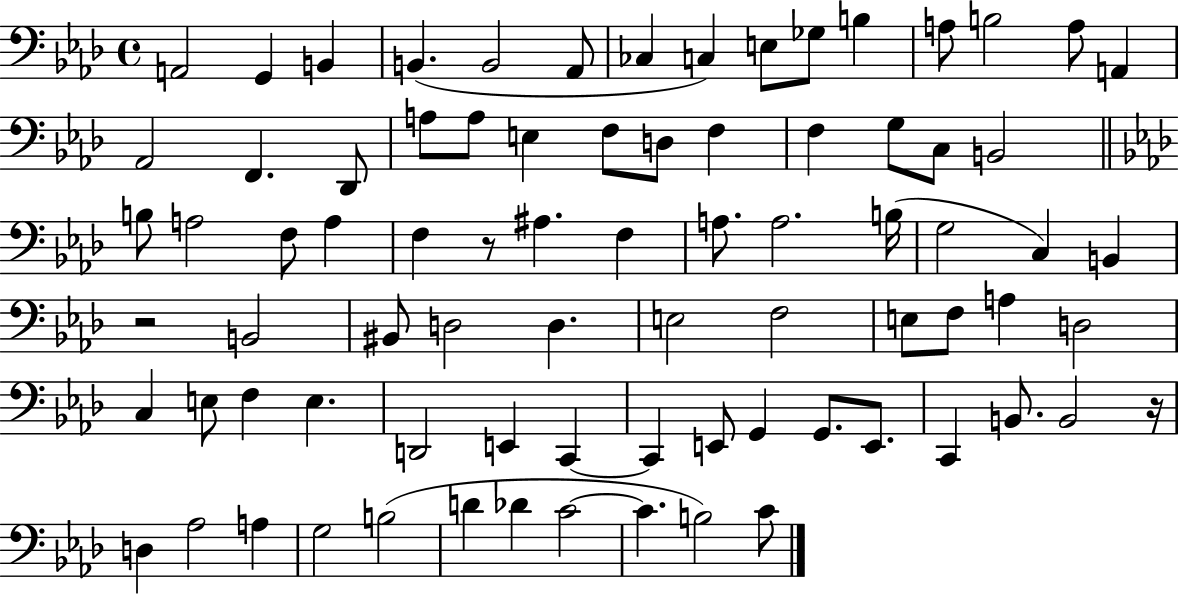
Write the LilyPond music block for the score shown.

{
  \clef bass
  \time 4/4
  \defaultTimeSignature
  \key aes \major
  a,2 g,4 b,4 | b,4.( b,2 aes,8 | ces4 c4) e8 ges8 b4 | a8 b2 a8 a,4 | \break aes,2 f,4. des,8 | a8 a8 e4 f8 d8 f4 | f4 g8 c8 b,2 | \bar "||" \break \key f \minor b8 a2 f8 a4 | f4 r8 ais4. f4 | a8. a2. b16( | g2 c4) b,4 | \break r2 b,2 | bis,8 d2 d4. | e2 f2 | e8 f8 a4 d2 | \break c4 e8 f4 e4. | d,2 e,4 c,4~ | c,4 e,8 g,4 g,8. e,8. | c,4 b,8. b,2 r16 | \break d4 aes2 a4 | g2 b2( | d'4 des'4 c'2~ | c'4. b2) c'8 | \break \bar "|."
}